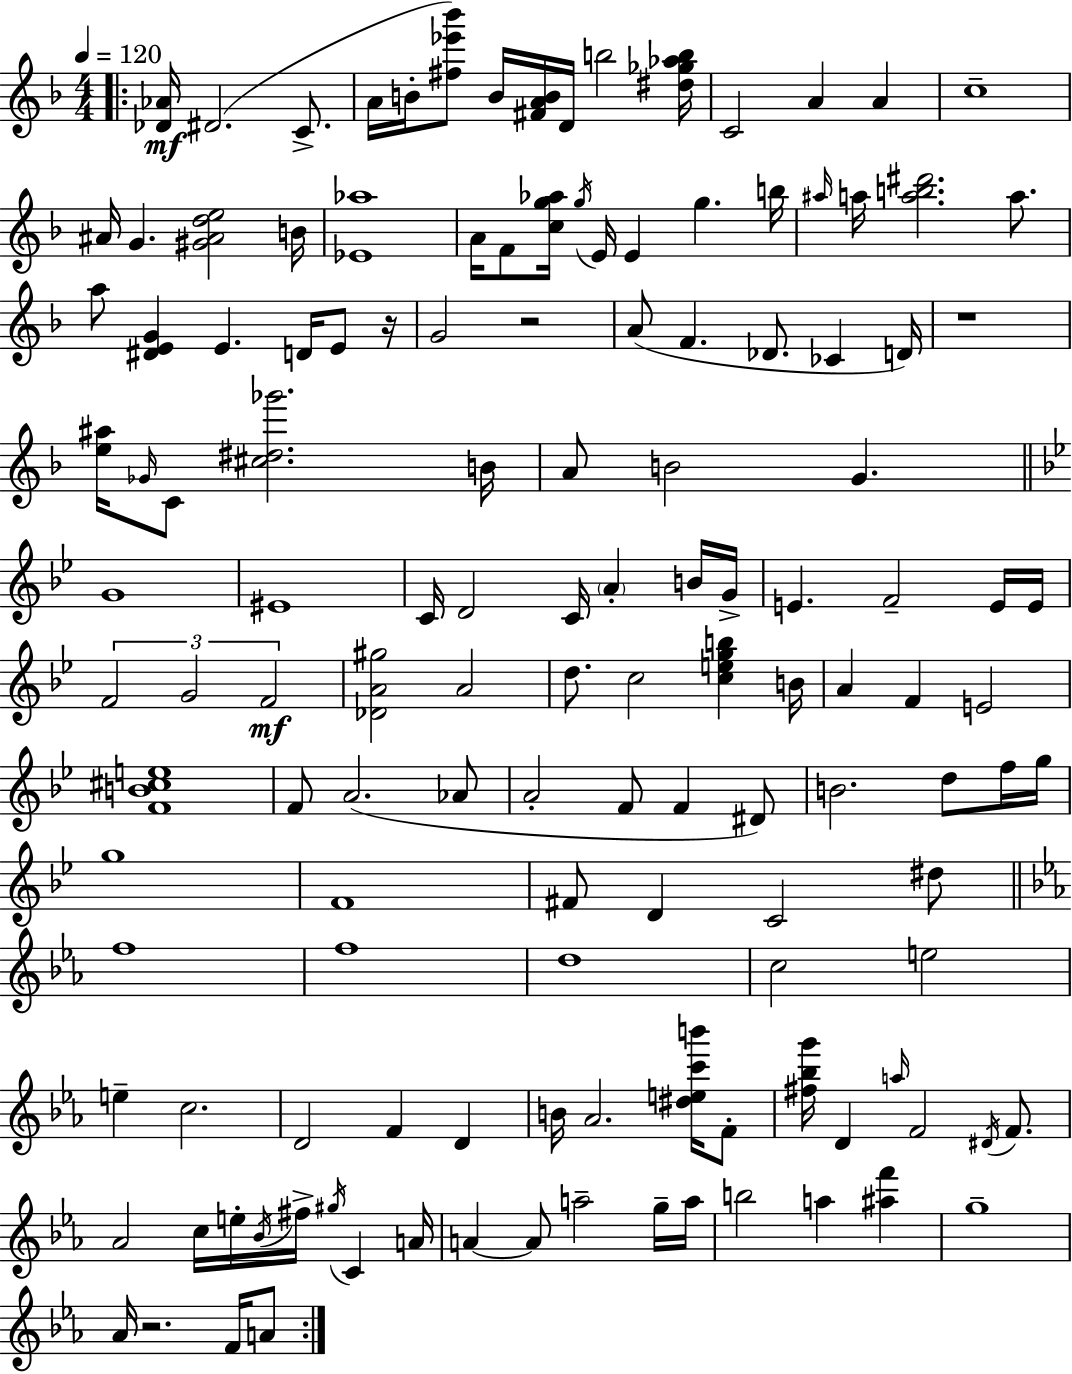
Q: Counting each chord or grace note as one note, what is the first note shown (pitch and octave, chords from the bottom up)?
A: [Db4,Ab4]